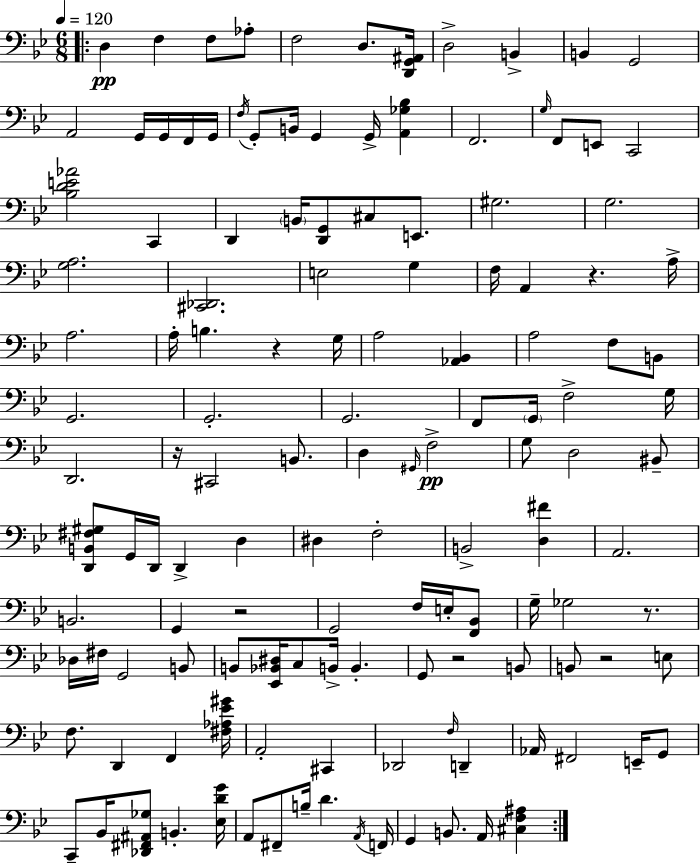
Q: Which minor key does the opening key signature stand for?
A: G minor